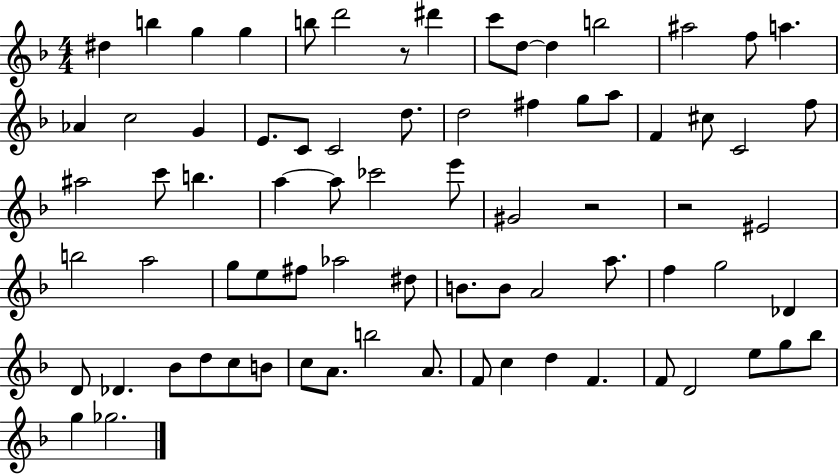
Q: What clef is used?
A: treble